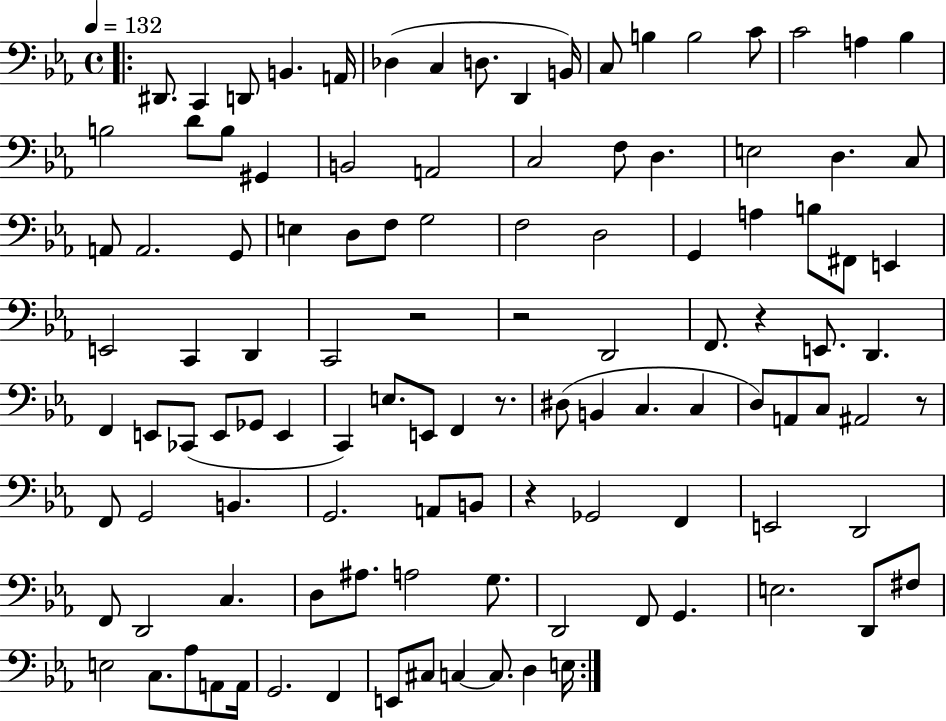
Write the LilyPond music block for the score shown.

{
  \clef bass
  \time 4/4
  \defaultTimeSignature
  \key ees \major
  \tempo 4 = 132
  \repeat volta 2 { \bar ".|:" dis,8. c,4 d,8 b,4. a,16 | des4( c4 d8. d,4 b,16) | c8 b4 b2 c'8 | c'2 a4 bes4 | \break b2 d'8 b8 gis,4 | b,2 a,2 | c2 f8 d4. | e2 d4. c8 | \break a,8 a,2. g,8 | e4 d8 f8 g2 | f2 d2 | g,4 a4 b8 fis,8 e,4 | \break e,2 c,4 d,4 | c,2 r2 | r2 d,2 | f,8. r4 e,8. d,4. | \break f,4 e,8 ces,8( e,8 ges,8 e,4 | c,4) e8. e,8 f,4 r8. | dis8( b,4 c4. c4 | d8) a,8 c8 ais,2 r8 | \break f,8 g,2 b,4. | g,2. a,8 b,8 | r4 ges,2 f,4 | e,2 d,2 | \break f,8 d,2 c4. | d8 ais8. a2 g8. | d,2 f,8 g,4. | e2. d,8 fis8 | \break e2 c8. aes8 a,8 a,16 | g,2. f,4 | e,8 cis8 c4~ c8. d4 e16 | }
}